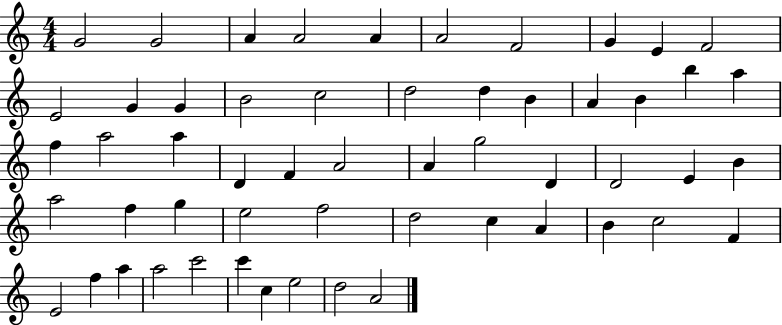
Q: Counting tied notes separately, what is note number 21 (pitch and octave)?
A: B5